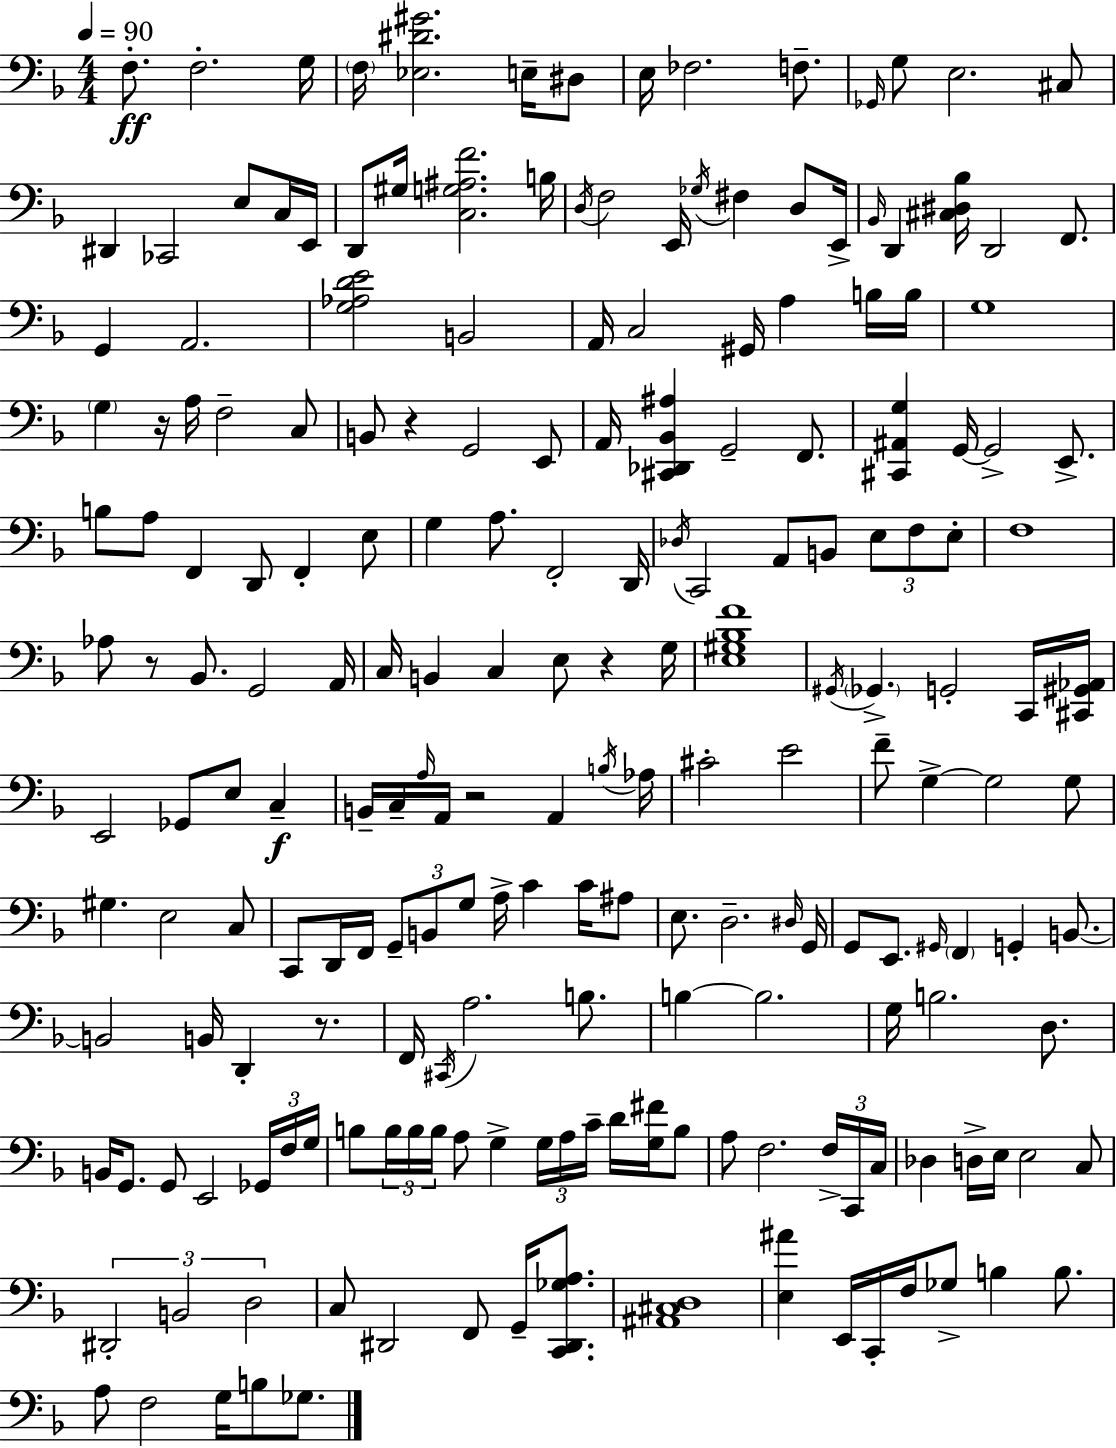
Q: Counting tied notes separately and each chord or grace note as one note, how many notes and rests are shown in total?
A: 202